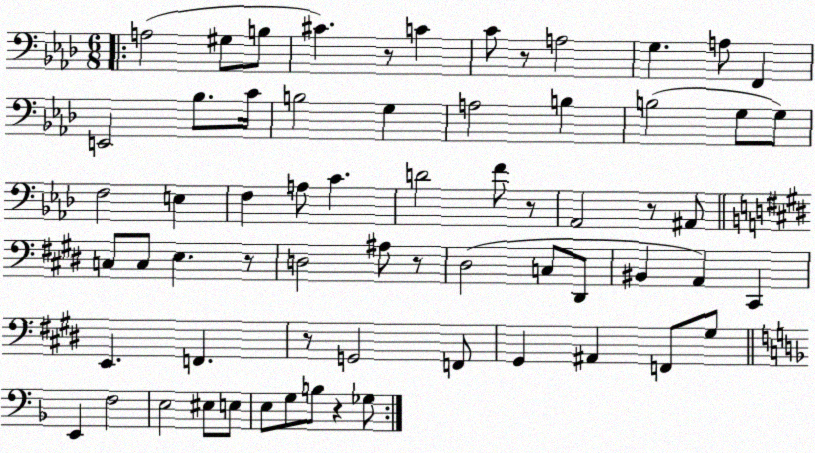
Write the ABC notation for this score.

X:1
T:
M:6/8
L:1/8
K:Ab clef=bass
|: (=A,4 ^G, =B, | ^C3) z =C2 | C z =A,4 | G,3 =A, F,,2 |
=E,,4 B,3/2 C/2 | =B,4 G,2 | =A,4 =B,2 | (=B,4 G, G,) |
F,4 =E,2 | F,2 =A, C3 | =D4 F z | A,,4 z ^A,, ||
K:E clef=bass
=C, =C, E,3 z | =D,4 ^A, z | (D,4 =C, D,, | ^B,,2 A,,2) C,,2 |
E,,3 =F,,3 | z =G,,4 =F,, | G,,2 ^A,,2 =F,, G, ||
K:F clef=bass
E,,2 F,4 | E,4 ^E, =E, | E, G, =B, z2 _G, :|